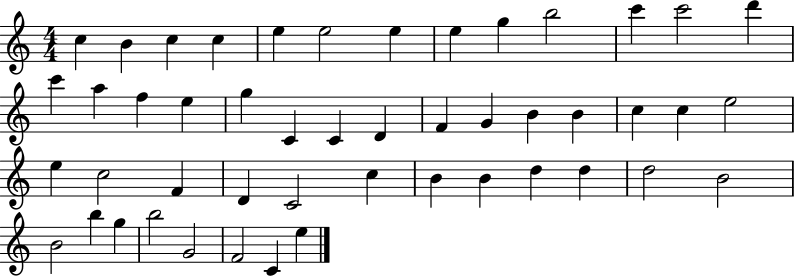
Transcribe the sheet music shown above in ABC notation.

X:1
T:
M:4/4
L:1/8
K:C
c2 B2 c2 c2 | e2 e4 e2 | e2 g2 b4 | c'2 c'4 d'2 |
c'2 a2 f2 e2 | g2 C2 C2 D2 | F2 G2 B2 B2 | c2 c2 e4 |
e2 c4 F2 | D2 C4 c2 | B2 B2 d2 d2 | d4 B4 |
B4 b2 g2 | b4 G4 | F4 C2 e2 |]